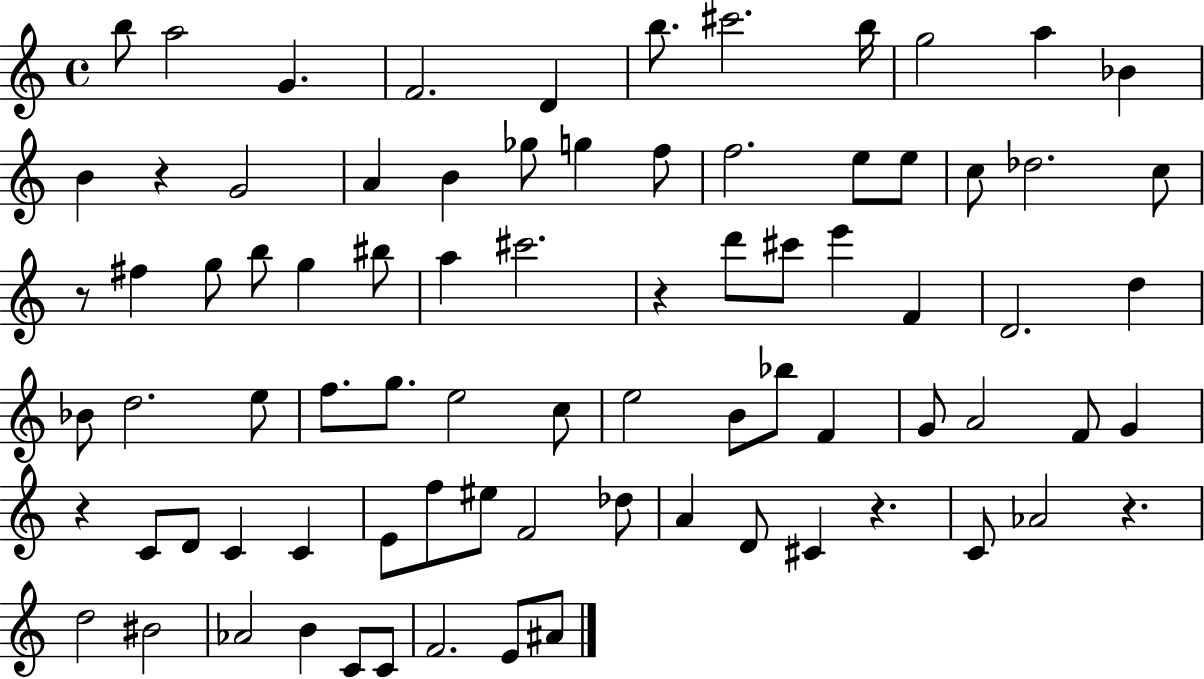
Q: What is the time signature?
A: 4/4